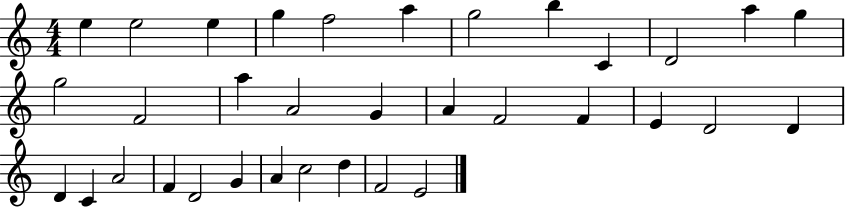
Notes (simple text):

E5/q E5/h E5/q G5/q F5/h A5/q G5/h B5/q C4/q D4/h A5/q G5/q G5/h F4/h A5/q A4/h G4/q A4/q F4/h F4/q E4/q D4/h D4/q D4/q C4/q A4/h F4/q D4/h G4/q A4/q C5/h D5/q F4/h E4/h